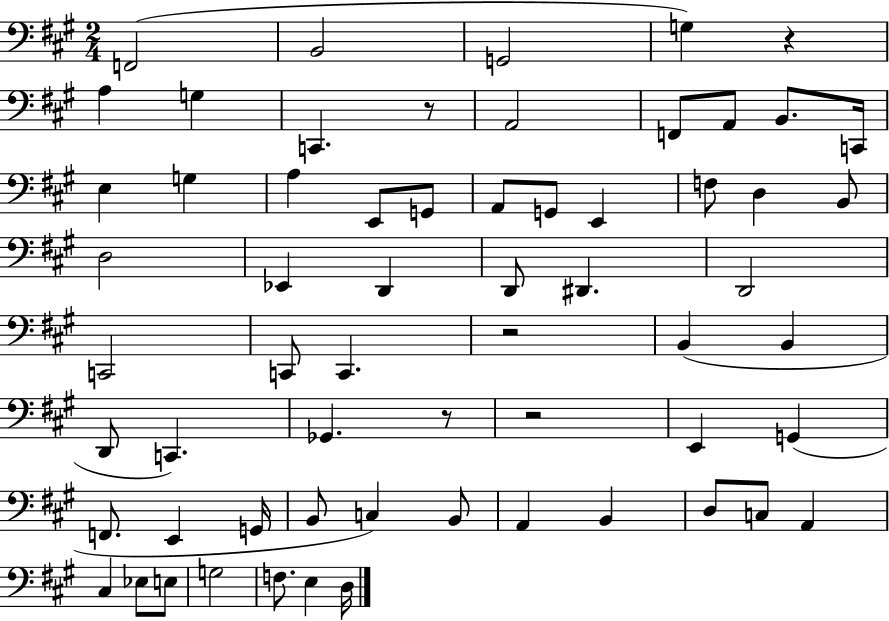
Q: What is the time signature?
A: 2/4